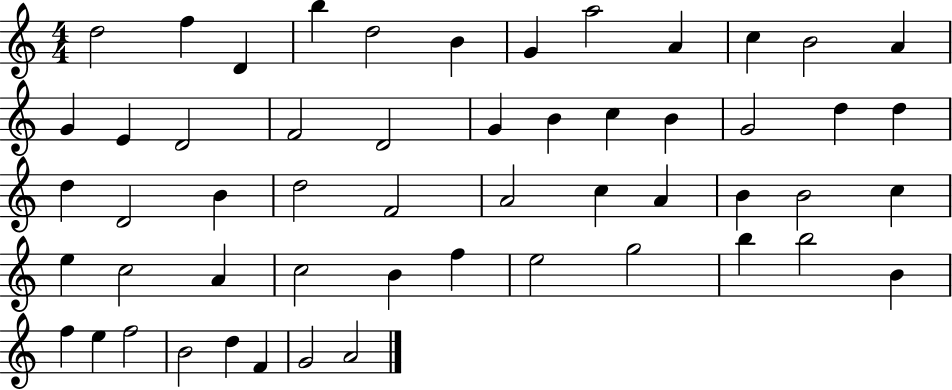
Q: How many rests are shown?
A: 0